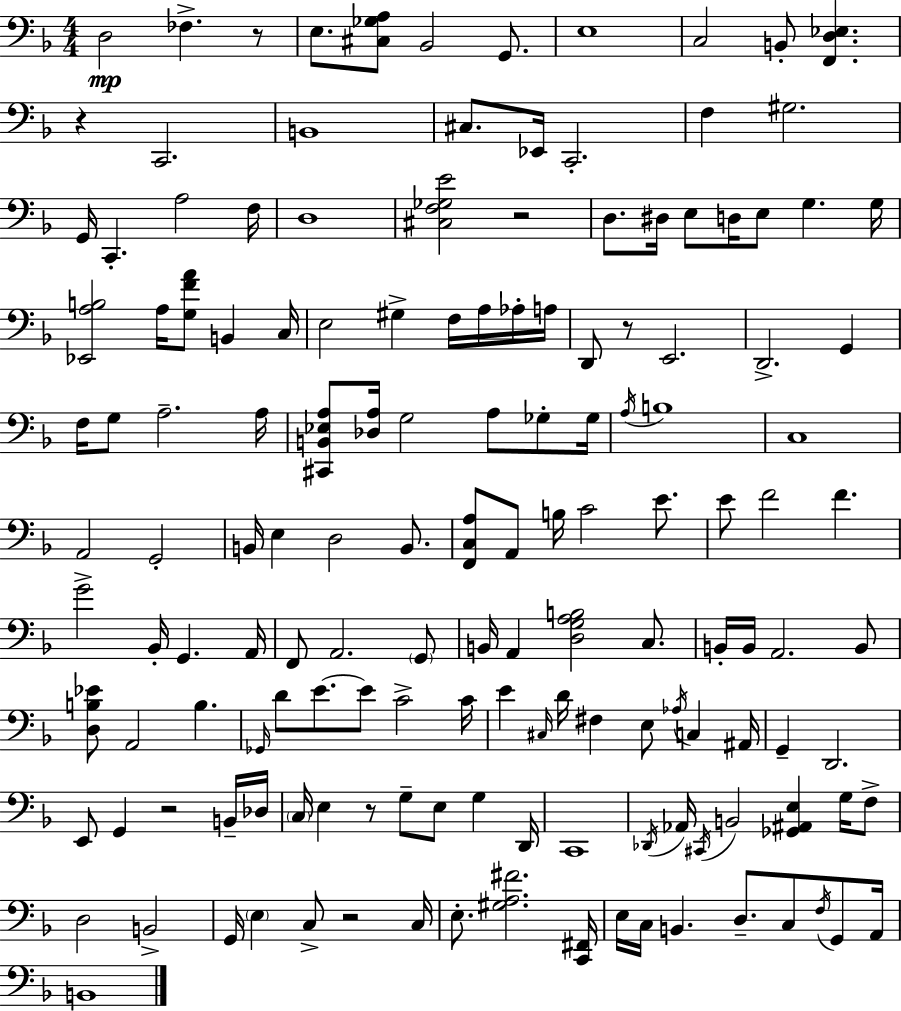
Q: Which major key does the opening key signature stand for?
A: F major